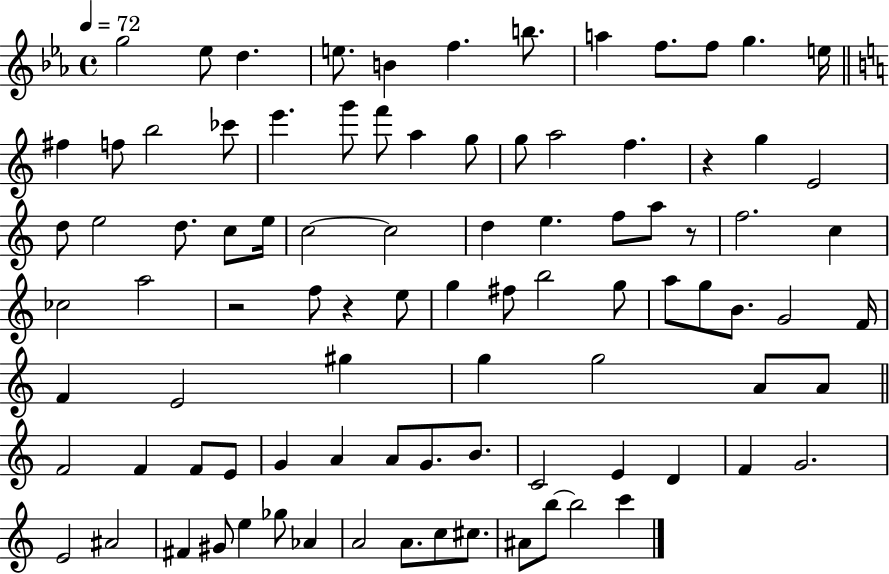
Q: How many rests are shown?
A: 4